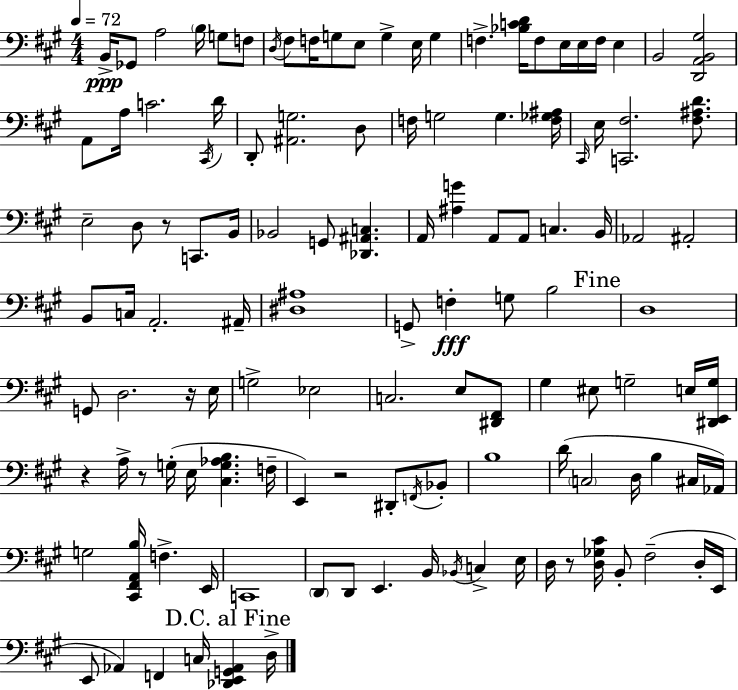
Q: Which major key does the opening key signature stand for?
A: A major